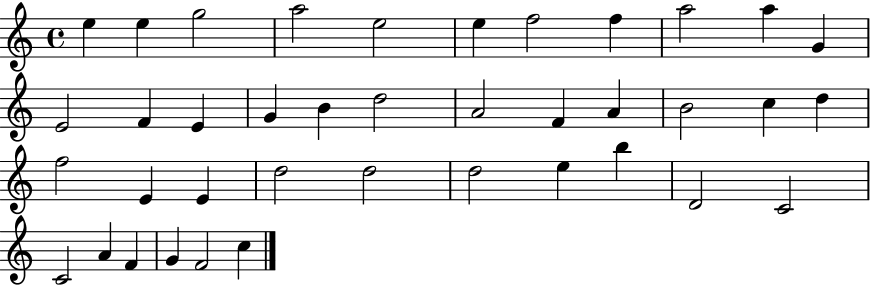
X:1
T:
M:C
L:1/8
K:C
e2 e2 g4 | a4 e4 | e2 f4 f2 | a4 a2 G2 |
E4 F2 E2 | G2 B2 d4 | A4 F2 A2 | B4 c2 d2 |
f4 E2 E2 | d4 d4 | d4 e2 b2 | D4 C4 |
C4 A2 F2 | G2 F4 c2 |]